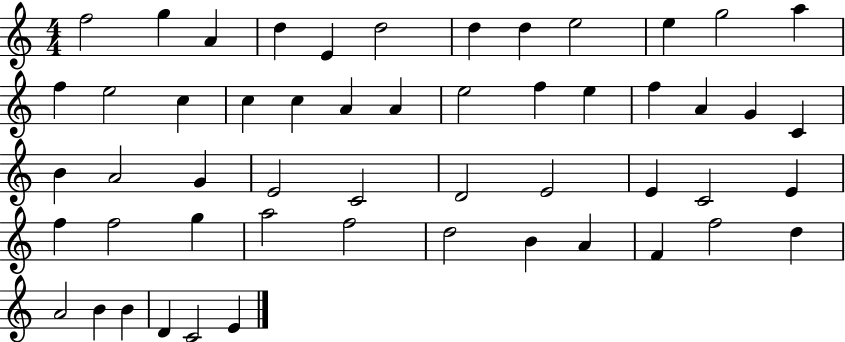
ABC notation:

X:1
T:
M:4/4
L:1/8
K:C
f4 g2 A2 | d2 E2 d4 | d2 d2 e4 | e2 g4 a2 |
f2 e4 c2 | c2 c2 A2 A2 | e4 f2 e2 | f2 A2 G2 C2 |
B2 A4 G2 | E4 C4 | D4 E4 | E2 C4 E2 |
f2 f4 g2 | a4 f4 | d4 B2 A2 | F2 f4 d2 |
A4 B2 B2 | D2 C4 E2 |]